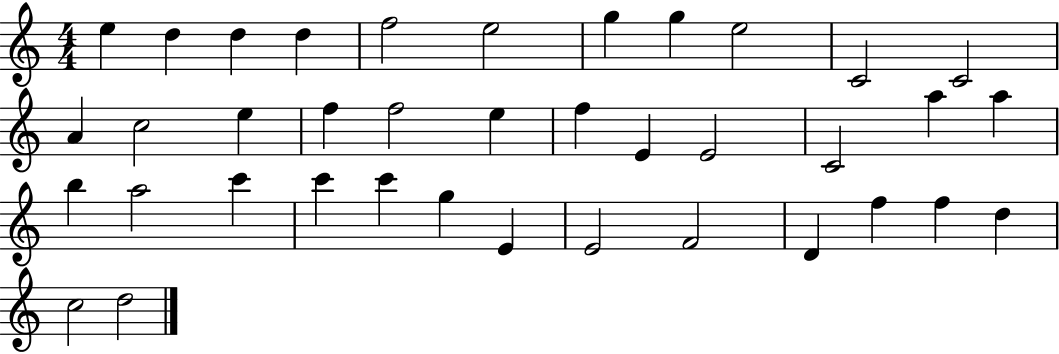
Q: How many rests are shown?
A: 0